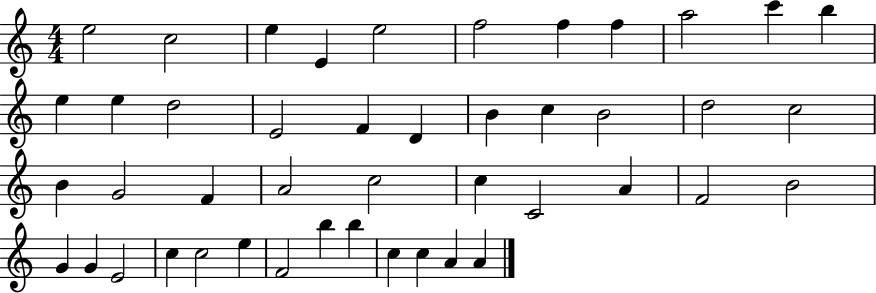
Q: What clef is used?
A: treble